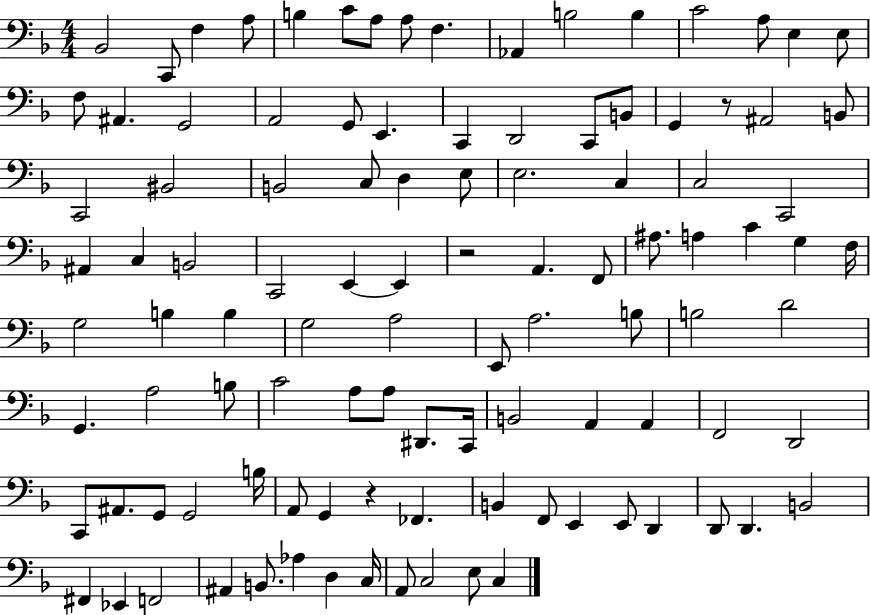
Bb2/h C2/e F3/q A3/e B3/q C4/e A3/e A3/e F3/q. Ab2/q B3/h B3/q C4/h A3/e E3/q E3/e F3/e A#2/q. G2/h A2/h G2/e E2/q. C2/q D2/h C2/e B2/e G2/q R/e A#2/h B2/e C2/h B#2/h B2/h C3/e D3/q E3/e E3/h. C3/q C3/h C2/h A#2/q C3/q B2/h C2/h E2/q E2/q R/h A2/q. F2/e A#3/e. A3/q C4/q G3/q F3/s G3/h B3/q B3/q G3/h A3/h E2/e A3/h. B3/e B3/h D4/h G2/q. A3/h B3/e C4/h A3/e A3/e D#2/e. C2/s B2/h A2/q A2/q F2/h D2/h C2/e A#2/e. G2/e G2/h B3/s A2/e G2/q R/q Fb2/q. B2/q F2/e E2/q E2/e D2/q D2/e D2/q. B2/h F#2/q Eb2/q F2/h A#2/q B2/e. Ab3/q D3/q C3/s A2/e C3/h E3/e C3/q